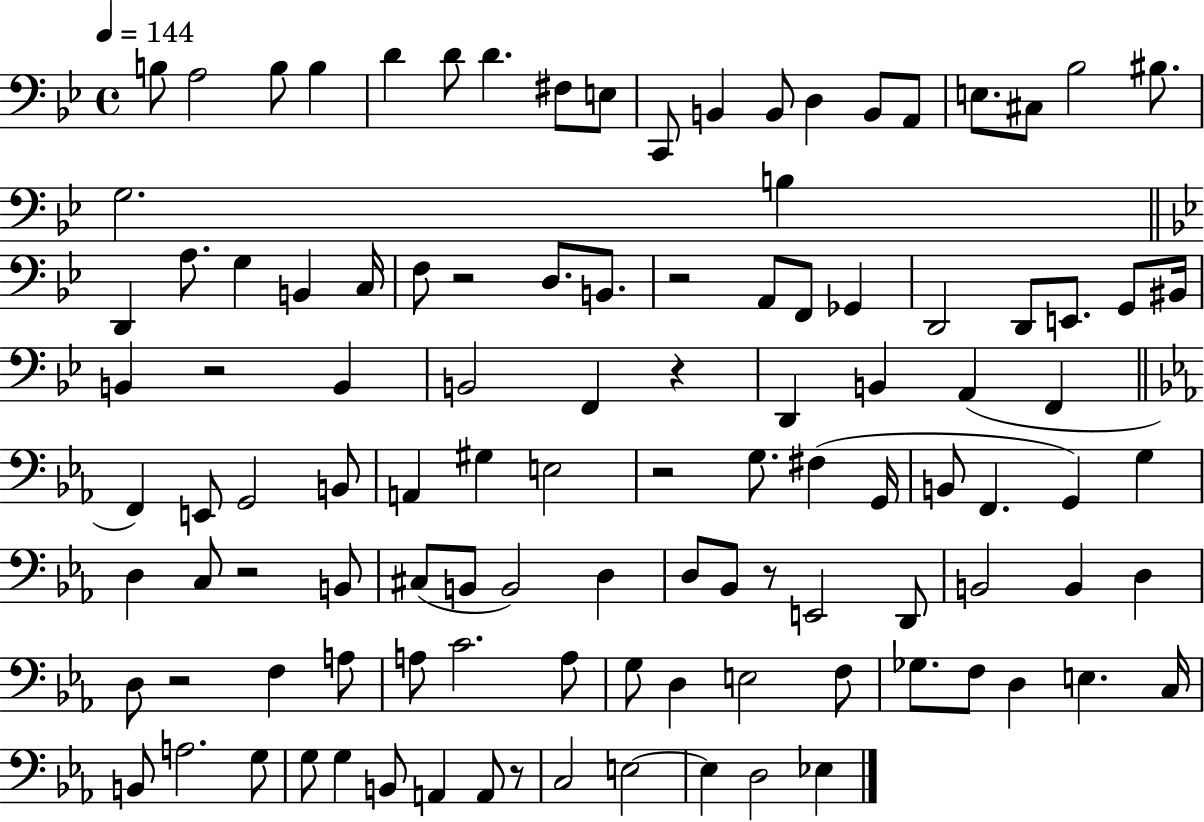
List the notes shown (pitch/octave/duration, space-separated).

B3/e A3/h B3/e B3/q D4/q D4/e D4/q. F#3/e E3/e C2/e B2/q B2/e D3/q B2/e A2/e E3/e. C#3/e Bb3/h B#3/e. G3/h. B3/q D2/q A3/e. G3/q B2/q C3/s F3/e R/h D3/e. B2/e. R/h A2/e F2/e Gb2/q D2/h D2/e E2/e. G2/e B#2/s B2/q R/h B2/q B2/h F2/q R/q D2/q B2/q A2/q F2/q F2/q E2/e G2/h B2/e A2/q G#3/q E3/h R/h G3/e. F#3/q G2/s B2/e F2/q. G2/q G3/q D3/q C3/e R/h B2/e C#3/e B2/e B2/h D3/q D3/e Bb2/e R/e E2/h D2/e B2/h B2/q D3/q D3/e R/h F3/q A3/e A3/e C4/h. A3/e G3/e D3/q E3/h F3/e Gb3/e. F3/e D3/q E3/q. C3/s B2/e A3/h. G3/e G3/e G3/q B2/e A2/q A2/e R/e C3/h E3/h E3/q D3/h Eb3/q